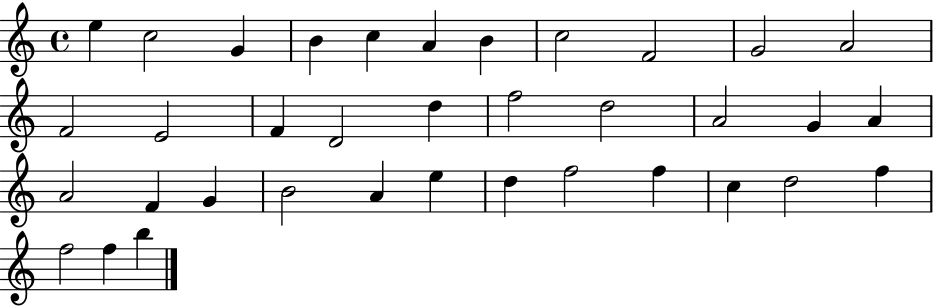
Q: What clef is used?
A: treble